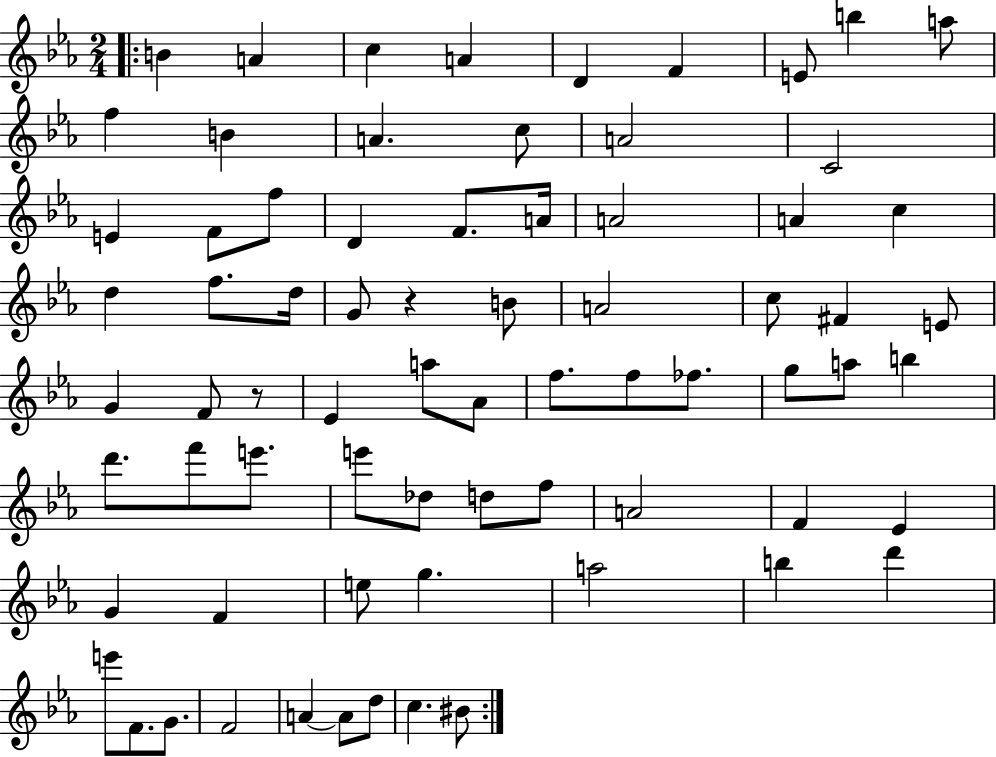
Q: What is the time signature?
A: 2/4